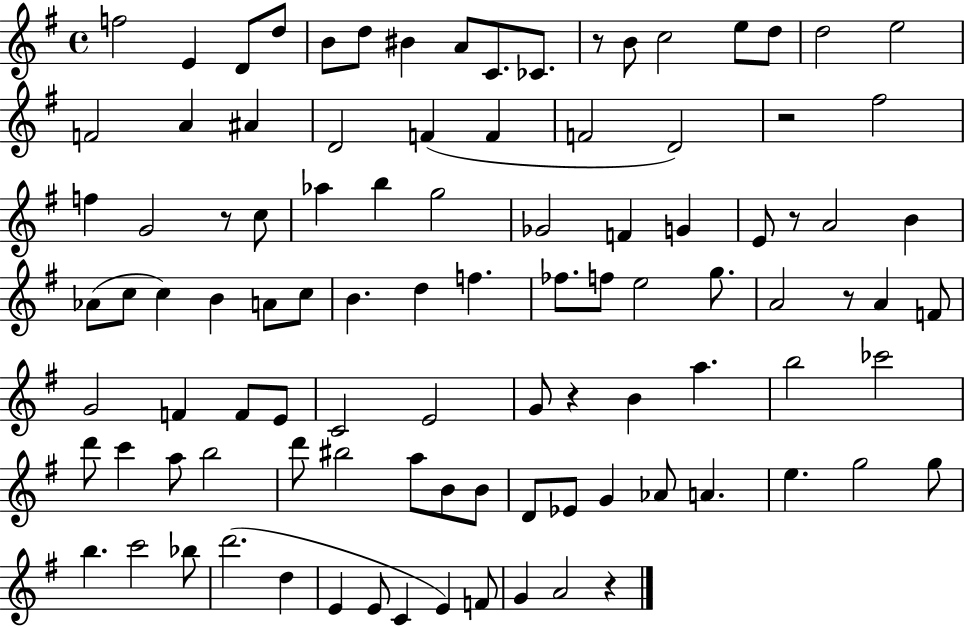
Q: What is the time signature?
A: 4/4